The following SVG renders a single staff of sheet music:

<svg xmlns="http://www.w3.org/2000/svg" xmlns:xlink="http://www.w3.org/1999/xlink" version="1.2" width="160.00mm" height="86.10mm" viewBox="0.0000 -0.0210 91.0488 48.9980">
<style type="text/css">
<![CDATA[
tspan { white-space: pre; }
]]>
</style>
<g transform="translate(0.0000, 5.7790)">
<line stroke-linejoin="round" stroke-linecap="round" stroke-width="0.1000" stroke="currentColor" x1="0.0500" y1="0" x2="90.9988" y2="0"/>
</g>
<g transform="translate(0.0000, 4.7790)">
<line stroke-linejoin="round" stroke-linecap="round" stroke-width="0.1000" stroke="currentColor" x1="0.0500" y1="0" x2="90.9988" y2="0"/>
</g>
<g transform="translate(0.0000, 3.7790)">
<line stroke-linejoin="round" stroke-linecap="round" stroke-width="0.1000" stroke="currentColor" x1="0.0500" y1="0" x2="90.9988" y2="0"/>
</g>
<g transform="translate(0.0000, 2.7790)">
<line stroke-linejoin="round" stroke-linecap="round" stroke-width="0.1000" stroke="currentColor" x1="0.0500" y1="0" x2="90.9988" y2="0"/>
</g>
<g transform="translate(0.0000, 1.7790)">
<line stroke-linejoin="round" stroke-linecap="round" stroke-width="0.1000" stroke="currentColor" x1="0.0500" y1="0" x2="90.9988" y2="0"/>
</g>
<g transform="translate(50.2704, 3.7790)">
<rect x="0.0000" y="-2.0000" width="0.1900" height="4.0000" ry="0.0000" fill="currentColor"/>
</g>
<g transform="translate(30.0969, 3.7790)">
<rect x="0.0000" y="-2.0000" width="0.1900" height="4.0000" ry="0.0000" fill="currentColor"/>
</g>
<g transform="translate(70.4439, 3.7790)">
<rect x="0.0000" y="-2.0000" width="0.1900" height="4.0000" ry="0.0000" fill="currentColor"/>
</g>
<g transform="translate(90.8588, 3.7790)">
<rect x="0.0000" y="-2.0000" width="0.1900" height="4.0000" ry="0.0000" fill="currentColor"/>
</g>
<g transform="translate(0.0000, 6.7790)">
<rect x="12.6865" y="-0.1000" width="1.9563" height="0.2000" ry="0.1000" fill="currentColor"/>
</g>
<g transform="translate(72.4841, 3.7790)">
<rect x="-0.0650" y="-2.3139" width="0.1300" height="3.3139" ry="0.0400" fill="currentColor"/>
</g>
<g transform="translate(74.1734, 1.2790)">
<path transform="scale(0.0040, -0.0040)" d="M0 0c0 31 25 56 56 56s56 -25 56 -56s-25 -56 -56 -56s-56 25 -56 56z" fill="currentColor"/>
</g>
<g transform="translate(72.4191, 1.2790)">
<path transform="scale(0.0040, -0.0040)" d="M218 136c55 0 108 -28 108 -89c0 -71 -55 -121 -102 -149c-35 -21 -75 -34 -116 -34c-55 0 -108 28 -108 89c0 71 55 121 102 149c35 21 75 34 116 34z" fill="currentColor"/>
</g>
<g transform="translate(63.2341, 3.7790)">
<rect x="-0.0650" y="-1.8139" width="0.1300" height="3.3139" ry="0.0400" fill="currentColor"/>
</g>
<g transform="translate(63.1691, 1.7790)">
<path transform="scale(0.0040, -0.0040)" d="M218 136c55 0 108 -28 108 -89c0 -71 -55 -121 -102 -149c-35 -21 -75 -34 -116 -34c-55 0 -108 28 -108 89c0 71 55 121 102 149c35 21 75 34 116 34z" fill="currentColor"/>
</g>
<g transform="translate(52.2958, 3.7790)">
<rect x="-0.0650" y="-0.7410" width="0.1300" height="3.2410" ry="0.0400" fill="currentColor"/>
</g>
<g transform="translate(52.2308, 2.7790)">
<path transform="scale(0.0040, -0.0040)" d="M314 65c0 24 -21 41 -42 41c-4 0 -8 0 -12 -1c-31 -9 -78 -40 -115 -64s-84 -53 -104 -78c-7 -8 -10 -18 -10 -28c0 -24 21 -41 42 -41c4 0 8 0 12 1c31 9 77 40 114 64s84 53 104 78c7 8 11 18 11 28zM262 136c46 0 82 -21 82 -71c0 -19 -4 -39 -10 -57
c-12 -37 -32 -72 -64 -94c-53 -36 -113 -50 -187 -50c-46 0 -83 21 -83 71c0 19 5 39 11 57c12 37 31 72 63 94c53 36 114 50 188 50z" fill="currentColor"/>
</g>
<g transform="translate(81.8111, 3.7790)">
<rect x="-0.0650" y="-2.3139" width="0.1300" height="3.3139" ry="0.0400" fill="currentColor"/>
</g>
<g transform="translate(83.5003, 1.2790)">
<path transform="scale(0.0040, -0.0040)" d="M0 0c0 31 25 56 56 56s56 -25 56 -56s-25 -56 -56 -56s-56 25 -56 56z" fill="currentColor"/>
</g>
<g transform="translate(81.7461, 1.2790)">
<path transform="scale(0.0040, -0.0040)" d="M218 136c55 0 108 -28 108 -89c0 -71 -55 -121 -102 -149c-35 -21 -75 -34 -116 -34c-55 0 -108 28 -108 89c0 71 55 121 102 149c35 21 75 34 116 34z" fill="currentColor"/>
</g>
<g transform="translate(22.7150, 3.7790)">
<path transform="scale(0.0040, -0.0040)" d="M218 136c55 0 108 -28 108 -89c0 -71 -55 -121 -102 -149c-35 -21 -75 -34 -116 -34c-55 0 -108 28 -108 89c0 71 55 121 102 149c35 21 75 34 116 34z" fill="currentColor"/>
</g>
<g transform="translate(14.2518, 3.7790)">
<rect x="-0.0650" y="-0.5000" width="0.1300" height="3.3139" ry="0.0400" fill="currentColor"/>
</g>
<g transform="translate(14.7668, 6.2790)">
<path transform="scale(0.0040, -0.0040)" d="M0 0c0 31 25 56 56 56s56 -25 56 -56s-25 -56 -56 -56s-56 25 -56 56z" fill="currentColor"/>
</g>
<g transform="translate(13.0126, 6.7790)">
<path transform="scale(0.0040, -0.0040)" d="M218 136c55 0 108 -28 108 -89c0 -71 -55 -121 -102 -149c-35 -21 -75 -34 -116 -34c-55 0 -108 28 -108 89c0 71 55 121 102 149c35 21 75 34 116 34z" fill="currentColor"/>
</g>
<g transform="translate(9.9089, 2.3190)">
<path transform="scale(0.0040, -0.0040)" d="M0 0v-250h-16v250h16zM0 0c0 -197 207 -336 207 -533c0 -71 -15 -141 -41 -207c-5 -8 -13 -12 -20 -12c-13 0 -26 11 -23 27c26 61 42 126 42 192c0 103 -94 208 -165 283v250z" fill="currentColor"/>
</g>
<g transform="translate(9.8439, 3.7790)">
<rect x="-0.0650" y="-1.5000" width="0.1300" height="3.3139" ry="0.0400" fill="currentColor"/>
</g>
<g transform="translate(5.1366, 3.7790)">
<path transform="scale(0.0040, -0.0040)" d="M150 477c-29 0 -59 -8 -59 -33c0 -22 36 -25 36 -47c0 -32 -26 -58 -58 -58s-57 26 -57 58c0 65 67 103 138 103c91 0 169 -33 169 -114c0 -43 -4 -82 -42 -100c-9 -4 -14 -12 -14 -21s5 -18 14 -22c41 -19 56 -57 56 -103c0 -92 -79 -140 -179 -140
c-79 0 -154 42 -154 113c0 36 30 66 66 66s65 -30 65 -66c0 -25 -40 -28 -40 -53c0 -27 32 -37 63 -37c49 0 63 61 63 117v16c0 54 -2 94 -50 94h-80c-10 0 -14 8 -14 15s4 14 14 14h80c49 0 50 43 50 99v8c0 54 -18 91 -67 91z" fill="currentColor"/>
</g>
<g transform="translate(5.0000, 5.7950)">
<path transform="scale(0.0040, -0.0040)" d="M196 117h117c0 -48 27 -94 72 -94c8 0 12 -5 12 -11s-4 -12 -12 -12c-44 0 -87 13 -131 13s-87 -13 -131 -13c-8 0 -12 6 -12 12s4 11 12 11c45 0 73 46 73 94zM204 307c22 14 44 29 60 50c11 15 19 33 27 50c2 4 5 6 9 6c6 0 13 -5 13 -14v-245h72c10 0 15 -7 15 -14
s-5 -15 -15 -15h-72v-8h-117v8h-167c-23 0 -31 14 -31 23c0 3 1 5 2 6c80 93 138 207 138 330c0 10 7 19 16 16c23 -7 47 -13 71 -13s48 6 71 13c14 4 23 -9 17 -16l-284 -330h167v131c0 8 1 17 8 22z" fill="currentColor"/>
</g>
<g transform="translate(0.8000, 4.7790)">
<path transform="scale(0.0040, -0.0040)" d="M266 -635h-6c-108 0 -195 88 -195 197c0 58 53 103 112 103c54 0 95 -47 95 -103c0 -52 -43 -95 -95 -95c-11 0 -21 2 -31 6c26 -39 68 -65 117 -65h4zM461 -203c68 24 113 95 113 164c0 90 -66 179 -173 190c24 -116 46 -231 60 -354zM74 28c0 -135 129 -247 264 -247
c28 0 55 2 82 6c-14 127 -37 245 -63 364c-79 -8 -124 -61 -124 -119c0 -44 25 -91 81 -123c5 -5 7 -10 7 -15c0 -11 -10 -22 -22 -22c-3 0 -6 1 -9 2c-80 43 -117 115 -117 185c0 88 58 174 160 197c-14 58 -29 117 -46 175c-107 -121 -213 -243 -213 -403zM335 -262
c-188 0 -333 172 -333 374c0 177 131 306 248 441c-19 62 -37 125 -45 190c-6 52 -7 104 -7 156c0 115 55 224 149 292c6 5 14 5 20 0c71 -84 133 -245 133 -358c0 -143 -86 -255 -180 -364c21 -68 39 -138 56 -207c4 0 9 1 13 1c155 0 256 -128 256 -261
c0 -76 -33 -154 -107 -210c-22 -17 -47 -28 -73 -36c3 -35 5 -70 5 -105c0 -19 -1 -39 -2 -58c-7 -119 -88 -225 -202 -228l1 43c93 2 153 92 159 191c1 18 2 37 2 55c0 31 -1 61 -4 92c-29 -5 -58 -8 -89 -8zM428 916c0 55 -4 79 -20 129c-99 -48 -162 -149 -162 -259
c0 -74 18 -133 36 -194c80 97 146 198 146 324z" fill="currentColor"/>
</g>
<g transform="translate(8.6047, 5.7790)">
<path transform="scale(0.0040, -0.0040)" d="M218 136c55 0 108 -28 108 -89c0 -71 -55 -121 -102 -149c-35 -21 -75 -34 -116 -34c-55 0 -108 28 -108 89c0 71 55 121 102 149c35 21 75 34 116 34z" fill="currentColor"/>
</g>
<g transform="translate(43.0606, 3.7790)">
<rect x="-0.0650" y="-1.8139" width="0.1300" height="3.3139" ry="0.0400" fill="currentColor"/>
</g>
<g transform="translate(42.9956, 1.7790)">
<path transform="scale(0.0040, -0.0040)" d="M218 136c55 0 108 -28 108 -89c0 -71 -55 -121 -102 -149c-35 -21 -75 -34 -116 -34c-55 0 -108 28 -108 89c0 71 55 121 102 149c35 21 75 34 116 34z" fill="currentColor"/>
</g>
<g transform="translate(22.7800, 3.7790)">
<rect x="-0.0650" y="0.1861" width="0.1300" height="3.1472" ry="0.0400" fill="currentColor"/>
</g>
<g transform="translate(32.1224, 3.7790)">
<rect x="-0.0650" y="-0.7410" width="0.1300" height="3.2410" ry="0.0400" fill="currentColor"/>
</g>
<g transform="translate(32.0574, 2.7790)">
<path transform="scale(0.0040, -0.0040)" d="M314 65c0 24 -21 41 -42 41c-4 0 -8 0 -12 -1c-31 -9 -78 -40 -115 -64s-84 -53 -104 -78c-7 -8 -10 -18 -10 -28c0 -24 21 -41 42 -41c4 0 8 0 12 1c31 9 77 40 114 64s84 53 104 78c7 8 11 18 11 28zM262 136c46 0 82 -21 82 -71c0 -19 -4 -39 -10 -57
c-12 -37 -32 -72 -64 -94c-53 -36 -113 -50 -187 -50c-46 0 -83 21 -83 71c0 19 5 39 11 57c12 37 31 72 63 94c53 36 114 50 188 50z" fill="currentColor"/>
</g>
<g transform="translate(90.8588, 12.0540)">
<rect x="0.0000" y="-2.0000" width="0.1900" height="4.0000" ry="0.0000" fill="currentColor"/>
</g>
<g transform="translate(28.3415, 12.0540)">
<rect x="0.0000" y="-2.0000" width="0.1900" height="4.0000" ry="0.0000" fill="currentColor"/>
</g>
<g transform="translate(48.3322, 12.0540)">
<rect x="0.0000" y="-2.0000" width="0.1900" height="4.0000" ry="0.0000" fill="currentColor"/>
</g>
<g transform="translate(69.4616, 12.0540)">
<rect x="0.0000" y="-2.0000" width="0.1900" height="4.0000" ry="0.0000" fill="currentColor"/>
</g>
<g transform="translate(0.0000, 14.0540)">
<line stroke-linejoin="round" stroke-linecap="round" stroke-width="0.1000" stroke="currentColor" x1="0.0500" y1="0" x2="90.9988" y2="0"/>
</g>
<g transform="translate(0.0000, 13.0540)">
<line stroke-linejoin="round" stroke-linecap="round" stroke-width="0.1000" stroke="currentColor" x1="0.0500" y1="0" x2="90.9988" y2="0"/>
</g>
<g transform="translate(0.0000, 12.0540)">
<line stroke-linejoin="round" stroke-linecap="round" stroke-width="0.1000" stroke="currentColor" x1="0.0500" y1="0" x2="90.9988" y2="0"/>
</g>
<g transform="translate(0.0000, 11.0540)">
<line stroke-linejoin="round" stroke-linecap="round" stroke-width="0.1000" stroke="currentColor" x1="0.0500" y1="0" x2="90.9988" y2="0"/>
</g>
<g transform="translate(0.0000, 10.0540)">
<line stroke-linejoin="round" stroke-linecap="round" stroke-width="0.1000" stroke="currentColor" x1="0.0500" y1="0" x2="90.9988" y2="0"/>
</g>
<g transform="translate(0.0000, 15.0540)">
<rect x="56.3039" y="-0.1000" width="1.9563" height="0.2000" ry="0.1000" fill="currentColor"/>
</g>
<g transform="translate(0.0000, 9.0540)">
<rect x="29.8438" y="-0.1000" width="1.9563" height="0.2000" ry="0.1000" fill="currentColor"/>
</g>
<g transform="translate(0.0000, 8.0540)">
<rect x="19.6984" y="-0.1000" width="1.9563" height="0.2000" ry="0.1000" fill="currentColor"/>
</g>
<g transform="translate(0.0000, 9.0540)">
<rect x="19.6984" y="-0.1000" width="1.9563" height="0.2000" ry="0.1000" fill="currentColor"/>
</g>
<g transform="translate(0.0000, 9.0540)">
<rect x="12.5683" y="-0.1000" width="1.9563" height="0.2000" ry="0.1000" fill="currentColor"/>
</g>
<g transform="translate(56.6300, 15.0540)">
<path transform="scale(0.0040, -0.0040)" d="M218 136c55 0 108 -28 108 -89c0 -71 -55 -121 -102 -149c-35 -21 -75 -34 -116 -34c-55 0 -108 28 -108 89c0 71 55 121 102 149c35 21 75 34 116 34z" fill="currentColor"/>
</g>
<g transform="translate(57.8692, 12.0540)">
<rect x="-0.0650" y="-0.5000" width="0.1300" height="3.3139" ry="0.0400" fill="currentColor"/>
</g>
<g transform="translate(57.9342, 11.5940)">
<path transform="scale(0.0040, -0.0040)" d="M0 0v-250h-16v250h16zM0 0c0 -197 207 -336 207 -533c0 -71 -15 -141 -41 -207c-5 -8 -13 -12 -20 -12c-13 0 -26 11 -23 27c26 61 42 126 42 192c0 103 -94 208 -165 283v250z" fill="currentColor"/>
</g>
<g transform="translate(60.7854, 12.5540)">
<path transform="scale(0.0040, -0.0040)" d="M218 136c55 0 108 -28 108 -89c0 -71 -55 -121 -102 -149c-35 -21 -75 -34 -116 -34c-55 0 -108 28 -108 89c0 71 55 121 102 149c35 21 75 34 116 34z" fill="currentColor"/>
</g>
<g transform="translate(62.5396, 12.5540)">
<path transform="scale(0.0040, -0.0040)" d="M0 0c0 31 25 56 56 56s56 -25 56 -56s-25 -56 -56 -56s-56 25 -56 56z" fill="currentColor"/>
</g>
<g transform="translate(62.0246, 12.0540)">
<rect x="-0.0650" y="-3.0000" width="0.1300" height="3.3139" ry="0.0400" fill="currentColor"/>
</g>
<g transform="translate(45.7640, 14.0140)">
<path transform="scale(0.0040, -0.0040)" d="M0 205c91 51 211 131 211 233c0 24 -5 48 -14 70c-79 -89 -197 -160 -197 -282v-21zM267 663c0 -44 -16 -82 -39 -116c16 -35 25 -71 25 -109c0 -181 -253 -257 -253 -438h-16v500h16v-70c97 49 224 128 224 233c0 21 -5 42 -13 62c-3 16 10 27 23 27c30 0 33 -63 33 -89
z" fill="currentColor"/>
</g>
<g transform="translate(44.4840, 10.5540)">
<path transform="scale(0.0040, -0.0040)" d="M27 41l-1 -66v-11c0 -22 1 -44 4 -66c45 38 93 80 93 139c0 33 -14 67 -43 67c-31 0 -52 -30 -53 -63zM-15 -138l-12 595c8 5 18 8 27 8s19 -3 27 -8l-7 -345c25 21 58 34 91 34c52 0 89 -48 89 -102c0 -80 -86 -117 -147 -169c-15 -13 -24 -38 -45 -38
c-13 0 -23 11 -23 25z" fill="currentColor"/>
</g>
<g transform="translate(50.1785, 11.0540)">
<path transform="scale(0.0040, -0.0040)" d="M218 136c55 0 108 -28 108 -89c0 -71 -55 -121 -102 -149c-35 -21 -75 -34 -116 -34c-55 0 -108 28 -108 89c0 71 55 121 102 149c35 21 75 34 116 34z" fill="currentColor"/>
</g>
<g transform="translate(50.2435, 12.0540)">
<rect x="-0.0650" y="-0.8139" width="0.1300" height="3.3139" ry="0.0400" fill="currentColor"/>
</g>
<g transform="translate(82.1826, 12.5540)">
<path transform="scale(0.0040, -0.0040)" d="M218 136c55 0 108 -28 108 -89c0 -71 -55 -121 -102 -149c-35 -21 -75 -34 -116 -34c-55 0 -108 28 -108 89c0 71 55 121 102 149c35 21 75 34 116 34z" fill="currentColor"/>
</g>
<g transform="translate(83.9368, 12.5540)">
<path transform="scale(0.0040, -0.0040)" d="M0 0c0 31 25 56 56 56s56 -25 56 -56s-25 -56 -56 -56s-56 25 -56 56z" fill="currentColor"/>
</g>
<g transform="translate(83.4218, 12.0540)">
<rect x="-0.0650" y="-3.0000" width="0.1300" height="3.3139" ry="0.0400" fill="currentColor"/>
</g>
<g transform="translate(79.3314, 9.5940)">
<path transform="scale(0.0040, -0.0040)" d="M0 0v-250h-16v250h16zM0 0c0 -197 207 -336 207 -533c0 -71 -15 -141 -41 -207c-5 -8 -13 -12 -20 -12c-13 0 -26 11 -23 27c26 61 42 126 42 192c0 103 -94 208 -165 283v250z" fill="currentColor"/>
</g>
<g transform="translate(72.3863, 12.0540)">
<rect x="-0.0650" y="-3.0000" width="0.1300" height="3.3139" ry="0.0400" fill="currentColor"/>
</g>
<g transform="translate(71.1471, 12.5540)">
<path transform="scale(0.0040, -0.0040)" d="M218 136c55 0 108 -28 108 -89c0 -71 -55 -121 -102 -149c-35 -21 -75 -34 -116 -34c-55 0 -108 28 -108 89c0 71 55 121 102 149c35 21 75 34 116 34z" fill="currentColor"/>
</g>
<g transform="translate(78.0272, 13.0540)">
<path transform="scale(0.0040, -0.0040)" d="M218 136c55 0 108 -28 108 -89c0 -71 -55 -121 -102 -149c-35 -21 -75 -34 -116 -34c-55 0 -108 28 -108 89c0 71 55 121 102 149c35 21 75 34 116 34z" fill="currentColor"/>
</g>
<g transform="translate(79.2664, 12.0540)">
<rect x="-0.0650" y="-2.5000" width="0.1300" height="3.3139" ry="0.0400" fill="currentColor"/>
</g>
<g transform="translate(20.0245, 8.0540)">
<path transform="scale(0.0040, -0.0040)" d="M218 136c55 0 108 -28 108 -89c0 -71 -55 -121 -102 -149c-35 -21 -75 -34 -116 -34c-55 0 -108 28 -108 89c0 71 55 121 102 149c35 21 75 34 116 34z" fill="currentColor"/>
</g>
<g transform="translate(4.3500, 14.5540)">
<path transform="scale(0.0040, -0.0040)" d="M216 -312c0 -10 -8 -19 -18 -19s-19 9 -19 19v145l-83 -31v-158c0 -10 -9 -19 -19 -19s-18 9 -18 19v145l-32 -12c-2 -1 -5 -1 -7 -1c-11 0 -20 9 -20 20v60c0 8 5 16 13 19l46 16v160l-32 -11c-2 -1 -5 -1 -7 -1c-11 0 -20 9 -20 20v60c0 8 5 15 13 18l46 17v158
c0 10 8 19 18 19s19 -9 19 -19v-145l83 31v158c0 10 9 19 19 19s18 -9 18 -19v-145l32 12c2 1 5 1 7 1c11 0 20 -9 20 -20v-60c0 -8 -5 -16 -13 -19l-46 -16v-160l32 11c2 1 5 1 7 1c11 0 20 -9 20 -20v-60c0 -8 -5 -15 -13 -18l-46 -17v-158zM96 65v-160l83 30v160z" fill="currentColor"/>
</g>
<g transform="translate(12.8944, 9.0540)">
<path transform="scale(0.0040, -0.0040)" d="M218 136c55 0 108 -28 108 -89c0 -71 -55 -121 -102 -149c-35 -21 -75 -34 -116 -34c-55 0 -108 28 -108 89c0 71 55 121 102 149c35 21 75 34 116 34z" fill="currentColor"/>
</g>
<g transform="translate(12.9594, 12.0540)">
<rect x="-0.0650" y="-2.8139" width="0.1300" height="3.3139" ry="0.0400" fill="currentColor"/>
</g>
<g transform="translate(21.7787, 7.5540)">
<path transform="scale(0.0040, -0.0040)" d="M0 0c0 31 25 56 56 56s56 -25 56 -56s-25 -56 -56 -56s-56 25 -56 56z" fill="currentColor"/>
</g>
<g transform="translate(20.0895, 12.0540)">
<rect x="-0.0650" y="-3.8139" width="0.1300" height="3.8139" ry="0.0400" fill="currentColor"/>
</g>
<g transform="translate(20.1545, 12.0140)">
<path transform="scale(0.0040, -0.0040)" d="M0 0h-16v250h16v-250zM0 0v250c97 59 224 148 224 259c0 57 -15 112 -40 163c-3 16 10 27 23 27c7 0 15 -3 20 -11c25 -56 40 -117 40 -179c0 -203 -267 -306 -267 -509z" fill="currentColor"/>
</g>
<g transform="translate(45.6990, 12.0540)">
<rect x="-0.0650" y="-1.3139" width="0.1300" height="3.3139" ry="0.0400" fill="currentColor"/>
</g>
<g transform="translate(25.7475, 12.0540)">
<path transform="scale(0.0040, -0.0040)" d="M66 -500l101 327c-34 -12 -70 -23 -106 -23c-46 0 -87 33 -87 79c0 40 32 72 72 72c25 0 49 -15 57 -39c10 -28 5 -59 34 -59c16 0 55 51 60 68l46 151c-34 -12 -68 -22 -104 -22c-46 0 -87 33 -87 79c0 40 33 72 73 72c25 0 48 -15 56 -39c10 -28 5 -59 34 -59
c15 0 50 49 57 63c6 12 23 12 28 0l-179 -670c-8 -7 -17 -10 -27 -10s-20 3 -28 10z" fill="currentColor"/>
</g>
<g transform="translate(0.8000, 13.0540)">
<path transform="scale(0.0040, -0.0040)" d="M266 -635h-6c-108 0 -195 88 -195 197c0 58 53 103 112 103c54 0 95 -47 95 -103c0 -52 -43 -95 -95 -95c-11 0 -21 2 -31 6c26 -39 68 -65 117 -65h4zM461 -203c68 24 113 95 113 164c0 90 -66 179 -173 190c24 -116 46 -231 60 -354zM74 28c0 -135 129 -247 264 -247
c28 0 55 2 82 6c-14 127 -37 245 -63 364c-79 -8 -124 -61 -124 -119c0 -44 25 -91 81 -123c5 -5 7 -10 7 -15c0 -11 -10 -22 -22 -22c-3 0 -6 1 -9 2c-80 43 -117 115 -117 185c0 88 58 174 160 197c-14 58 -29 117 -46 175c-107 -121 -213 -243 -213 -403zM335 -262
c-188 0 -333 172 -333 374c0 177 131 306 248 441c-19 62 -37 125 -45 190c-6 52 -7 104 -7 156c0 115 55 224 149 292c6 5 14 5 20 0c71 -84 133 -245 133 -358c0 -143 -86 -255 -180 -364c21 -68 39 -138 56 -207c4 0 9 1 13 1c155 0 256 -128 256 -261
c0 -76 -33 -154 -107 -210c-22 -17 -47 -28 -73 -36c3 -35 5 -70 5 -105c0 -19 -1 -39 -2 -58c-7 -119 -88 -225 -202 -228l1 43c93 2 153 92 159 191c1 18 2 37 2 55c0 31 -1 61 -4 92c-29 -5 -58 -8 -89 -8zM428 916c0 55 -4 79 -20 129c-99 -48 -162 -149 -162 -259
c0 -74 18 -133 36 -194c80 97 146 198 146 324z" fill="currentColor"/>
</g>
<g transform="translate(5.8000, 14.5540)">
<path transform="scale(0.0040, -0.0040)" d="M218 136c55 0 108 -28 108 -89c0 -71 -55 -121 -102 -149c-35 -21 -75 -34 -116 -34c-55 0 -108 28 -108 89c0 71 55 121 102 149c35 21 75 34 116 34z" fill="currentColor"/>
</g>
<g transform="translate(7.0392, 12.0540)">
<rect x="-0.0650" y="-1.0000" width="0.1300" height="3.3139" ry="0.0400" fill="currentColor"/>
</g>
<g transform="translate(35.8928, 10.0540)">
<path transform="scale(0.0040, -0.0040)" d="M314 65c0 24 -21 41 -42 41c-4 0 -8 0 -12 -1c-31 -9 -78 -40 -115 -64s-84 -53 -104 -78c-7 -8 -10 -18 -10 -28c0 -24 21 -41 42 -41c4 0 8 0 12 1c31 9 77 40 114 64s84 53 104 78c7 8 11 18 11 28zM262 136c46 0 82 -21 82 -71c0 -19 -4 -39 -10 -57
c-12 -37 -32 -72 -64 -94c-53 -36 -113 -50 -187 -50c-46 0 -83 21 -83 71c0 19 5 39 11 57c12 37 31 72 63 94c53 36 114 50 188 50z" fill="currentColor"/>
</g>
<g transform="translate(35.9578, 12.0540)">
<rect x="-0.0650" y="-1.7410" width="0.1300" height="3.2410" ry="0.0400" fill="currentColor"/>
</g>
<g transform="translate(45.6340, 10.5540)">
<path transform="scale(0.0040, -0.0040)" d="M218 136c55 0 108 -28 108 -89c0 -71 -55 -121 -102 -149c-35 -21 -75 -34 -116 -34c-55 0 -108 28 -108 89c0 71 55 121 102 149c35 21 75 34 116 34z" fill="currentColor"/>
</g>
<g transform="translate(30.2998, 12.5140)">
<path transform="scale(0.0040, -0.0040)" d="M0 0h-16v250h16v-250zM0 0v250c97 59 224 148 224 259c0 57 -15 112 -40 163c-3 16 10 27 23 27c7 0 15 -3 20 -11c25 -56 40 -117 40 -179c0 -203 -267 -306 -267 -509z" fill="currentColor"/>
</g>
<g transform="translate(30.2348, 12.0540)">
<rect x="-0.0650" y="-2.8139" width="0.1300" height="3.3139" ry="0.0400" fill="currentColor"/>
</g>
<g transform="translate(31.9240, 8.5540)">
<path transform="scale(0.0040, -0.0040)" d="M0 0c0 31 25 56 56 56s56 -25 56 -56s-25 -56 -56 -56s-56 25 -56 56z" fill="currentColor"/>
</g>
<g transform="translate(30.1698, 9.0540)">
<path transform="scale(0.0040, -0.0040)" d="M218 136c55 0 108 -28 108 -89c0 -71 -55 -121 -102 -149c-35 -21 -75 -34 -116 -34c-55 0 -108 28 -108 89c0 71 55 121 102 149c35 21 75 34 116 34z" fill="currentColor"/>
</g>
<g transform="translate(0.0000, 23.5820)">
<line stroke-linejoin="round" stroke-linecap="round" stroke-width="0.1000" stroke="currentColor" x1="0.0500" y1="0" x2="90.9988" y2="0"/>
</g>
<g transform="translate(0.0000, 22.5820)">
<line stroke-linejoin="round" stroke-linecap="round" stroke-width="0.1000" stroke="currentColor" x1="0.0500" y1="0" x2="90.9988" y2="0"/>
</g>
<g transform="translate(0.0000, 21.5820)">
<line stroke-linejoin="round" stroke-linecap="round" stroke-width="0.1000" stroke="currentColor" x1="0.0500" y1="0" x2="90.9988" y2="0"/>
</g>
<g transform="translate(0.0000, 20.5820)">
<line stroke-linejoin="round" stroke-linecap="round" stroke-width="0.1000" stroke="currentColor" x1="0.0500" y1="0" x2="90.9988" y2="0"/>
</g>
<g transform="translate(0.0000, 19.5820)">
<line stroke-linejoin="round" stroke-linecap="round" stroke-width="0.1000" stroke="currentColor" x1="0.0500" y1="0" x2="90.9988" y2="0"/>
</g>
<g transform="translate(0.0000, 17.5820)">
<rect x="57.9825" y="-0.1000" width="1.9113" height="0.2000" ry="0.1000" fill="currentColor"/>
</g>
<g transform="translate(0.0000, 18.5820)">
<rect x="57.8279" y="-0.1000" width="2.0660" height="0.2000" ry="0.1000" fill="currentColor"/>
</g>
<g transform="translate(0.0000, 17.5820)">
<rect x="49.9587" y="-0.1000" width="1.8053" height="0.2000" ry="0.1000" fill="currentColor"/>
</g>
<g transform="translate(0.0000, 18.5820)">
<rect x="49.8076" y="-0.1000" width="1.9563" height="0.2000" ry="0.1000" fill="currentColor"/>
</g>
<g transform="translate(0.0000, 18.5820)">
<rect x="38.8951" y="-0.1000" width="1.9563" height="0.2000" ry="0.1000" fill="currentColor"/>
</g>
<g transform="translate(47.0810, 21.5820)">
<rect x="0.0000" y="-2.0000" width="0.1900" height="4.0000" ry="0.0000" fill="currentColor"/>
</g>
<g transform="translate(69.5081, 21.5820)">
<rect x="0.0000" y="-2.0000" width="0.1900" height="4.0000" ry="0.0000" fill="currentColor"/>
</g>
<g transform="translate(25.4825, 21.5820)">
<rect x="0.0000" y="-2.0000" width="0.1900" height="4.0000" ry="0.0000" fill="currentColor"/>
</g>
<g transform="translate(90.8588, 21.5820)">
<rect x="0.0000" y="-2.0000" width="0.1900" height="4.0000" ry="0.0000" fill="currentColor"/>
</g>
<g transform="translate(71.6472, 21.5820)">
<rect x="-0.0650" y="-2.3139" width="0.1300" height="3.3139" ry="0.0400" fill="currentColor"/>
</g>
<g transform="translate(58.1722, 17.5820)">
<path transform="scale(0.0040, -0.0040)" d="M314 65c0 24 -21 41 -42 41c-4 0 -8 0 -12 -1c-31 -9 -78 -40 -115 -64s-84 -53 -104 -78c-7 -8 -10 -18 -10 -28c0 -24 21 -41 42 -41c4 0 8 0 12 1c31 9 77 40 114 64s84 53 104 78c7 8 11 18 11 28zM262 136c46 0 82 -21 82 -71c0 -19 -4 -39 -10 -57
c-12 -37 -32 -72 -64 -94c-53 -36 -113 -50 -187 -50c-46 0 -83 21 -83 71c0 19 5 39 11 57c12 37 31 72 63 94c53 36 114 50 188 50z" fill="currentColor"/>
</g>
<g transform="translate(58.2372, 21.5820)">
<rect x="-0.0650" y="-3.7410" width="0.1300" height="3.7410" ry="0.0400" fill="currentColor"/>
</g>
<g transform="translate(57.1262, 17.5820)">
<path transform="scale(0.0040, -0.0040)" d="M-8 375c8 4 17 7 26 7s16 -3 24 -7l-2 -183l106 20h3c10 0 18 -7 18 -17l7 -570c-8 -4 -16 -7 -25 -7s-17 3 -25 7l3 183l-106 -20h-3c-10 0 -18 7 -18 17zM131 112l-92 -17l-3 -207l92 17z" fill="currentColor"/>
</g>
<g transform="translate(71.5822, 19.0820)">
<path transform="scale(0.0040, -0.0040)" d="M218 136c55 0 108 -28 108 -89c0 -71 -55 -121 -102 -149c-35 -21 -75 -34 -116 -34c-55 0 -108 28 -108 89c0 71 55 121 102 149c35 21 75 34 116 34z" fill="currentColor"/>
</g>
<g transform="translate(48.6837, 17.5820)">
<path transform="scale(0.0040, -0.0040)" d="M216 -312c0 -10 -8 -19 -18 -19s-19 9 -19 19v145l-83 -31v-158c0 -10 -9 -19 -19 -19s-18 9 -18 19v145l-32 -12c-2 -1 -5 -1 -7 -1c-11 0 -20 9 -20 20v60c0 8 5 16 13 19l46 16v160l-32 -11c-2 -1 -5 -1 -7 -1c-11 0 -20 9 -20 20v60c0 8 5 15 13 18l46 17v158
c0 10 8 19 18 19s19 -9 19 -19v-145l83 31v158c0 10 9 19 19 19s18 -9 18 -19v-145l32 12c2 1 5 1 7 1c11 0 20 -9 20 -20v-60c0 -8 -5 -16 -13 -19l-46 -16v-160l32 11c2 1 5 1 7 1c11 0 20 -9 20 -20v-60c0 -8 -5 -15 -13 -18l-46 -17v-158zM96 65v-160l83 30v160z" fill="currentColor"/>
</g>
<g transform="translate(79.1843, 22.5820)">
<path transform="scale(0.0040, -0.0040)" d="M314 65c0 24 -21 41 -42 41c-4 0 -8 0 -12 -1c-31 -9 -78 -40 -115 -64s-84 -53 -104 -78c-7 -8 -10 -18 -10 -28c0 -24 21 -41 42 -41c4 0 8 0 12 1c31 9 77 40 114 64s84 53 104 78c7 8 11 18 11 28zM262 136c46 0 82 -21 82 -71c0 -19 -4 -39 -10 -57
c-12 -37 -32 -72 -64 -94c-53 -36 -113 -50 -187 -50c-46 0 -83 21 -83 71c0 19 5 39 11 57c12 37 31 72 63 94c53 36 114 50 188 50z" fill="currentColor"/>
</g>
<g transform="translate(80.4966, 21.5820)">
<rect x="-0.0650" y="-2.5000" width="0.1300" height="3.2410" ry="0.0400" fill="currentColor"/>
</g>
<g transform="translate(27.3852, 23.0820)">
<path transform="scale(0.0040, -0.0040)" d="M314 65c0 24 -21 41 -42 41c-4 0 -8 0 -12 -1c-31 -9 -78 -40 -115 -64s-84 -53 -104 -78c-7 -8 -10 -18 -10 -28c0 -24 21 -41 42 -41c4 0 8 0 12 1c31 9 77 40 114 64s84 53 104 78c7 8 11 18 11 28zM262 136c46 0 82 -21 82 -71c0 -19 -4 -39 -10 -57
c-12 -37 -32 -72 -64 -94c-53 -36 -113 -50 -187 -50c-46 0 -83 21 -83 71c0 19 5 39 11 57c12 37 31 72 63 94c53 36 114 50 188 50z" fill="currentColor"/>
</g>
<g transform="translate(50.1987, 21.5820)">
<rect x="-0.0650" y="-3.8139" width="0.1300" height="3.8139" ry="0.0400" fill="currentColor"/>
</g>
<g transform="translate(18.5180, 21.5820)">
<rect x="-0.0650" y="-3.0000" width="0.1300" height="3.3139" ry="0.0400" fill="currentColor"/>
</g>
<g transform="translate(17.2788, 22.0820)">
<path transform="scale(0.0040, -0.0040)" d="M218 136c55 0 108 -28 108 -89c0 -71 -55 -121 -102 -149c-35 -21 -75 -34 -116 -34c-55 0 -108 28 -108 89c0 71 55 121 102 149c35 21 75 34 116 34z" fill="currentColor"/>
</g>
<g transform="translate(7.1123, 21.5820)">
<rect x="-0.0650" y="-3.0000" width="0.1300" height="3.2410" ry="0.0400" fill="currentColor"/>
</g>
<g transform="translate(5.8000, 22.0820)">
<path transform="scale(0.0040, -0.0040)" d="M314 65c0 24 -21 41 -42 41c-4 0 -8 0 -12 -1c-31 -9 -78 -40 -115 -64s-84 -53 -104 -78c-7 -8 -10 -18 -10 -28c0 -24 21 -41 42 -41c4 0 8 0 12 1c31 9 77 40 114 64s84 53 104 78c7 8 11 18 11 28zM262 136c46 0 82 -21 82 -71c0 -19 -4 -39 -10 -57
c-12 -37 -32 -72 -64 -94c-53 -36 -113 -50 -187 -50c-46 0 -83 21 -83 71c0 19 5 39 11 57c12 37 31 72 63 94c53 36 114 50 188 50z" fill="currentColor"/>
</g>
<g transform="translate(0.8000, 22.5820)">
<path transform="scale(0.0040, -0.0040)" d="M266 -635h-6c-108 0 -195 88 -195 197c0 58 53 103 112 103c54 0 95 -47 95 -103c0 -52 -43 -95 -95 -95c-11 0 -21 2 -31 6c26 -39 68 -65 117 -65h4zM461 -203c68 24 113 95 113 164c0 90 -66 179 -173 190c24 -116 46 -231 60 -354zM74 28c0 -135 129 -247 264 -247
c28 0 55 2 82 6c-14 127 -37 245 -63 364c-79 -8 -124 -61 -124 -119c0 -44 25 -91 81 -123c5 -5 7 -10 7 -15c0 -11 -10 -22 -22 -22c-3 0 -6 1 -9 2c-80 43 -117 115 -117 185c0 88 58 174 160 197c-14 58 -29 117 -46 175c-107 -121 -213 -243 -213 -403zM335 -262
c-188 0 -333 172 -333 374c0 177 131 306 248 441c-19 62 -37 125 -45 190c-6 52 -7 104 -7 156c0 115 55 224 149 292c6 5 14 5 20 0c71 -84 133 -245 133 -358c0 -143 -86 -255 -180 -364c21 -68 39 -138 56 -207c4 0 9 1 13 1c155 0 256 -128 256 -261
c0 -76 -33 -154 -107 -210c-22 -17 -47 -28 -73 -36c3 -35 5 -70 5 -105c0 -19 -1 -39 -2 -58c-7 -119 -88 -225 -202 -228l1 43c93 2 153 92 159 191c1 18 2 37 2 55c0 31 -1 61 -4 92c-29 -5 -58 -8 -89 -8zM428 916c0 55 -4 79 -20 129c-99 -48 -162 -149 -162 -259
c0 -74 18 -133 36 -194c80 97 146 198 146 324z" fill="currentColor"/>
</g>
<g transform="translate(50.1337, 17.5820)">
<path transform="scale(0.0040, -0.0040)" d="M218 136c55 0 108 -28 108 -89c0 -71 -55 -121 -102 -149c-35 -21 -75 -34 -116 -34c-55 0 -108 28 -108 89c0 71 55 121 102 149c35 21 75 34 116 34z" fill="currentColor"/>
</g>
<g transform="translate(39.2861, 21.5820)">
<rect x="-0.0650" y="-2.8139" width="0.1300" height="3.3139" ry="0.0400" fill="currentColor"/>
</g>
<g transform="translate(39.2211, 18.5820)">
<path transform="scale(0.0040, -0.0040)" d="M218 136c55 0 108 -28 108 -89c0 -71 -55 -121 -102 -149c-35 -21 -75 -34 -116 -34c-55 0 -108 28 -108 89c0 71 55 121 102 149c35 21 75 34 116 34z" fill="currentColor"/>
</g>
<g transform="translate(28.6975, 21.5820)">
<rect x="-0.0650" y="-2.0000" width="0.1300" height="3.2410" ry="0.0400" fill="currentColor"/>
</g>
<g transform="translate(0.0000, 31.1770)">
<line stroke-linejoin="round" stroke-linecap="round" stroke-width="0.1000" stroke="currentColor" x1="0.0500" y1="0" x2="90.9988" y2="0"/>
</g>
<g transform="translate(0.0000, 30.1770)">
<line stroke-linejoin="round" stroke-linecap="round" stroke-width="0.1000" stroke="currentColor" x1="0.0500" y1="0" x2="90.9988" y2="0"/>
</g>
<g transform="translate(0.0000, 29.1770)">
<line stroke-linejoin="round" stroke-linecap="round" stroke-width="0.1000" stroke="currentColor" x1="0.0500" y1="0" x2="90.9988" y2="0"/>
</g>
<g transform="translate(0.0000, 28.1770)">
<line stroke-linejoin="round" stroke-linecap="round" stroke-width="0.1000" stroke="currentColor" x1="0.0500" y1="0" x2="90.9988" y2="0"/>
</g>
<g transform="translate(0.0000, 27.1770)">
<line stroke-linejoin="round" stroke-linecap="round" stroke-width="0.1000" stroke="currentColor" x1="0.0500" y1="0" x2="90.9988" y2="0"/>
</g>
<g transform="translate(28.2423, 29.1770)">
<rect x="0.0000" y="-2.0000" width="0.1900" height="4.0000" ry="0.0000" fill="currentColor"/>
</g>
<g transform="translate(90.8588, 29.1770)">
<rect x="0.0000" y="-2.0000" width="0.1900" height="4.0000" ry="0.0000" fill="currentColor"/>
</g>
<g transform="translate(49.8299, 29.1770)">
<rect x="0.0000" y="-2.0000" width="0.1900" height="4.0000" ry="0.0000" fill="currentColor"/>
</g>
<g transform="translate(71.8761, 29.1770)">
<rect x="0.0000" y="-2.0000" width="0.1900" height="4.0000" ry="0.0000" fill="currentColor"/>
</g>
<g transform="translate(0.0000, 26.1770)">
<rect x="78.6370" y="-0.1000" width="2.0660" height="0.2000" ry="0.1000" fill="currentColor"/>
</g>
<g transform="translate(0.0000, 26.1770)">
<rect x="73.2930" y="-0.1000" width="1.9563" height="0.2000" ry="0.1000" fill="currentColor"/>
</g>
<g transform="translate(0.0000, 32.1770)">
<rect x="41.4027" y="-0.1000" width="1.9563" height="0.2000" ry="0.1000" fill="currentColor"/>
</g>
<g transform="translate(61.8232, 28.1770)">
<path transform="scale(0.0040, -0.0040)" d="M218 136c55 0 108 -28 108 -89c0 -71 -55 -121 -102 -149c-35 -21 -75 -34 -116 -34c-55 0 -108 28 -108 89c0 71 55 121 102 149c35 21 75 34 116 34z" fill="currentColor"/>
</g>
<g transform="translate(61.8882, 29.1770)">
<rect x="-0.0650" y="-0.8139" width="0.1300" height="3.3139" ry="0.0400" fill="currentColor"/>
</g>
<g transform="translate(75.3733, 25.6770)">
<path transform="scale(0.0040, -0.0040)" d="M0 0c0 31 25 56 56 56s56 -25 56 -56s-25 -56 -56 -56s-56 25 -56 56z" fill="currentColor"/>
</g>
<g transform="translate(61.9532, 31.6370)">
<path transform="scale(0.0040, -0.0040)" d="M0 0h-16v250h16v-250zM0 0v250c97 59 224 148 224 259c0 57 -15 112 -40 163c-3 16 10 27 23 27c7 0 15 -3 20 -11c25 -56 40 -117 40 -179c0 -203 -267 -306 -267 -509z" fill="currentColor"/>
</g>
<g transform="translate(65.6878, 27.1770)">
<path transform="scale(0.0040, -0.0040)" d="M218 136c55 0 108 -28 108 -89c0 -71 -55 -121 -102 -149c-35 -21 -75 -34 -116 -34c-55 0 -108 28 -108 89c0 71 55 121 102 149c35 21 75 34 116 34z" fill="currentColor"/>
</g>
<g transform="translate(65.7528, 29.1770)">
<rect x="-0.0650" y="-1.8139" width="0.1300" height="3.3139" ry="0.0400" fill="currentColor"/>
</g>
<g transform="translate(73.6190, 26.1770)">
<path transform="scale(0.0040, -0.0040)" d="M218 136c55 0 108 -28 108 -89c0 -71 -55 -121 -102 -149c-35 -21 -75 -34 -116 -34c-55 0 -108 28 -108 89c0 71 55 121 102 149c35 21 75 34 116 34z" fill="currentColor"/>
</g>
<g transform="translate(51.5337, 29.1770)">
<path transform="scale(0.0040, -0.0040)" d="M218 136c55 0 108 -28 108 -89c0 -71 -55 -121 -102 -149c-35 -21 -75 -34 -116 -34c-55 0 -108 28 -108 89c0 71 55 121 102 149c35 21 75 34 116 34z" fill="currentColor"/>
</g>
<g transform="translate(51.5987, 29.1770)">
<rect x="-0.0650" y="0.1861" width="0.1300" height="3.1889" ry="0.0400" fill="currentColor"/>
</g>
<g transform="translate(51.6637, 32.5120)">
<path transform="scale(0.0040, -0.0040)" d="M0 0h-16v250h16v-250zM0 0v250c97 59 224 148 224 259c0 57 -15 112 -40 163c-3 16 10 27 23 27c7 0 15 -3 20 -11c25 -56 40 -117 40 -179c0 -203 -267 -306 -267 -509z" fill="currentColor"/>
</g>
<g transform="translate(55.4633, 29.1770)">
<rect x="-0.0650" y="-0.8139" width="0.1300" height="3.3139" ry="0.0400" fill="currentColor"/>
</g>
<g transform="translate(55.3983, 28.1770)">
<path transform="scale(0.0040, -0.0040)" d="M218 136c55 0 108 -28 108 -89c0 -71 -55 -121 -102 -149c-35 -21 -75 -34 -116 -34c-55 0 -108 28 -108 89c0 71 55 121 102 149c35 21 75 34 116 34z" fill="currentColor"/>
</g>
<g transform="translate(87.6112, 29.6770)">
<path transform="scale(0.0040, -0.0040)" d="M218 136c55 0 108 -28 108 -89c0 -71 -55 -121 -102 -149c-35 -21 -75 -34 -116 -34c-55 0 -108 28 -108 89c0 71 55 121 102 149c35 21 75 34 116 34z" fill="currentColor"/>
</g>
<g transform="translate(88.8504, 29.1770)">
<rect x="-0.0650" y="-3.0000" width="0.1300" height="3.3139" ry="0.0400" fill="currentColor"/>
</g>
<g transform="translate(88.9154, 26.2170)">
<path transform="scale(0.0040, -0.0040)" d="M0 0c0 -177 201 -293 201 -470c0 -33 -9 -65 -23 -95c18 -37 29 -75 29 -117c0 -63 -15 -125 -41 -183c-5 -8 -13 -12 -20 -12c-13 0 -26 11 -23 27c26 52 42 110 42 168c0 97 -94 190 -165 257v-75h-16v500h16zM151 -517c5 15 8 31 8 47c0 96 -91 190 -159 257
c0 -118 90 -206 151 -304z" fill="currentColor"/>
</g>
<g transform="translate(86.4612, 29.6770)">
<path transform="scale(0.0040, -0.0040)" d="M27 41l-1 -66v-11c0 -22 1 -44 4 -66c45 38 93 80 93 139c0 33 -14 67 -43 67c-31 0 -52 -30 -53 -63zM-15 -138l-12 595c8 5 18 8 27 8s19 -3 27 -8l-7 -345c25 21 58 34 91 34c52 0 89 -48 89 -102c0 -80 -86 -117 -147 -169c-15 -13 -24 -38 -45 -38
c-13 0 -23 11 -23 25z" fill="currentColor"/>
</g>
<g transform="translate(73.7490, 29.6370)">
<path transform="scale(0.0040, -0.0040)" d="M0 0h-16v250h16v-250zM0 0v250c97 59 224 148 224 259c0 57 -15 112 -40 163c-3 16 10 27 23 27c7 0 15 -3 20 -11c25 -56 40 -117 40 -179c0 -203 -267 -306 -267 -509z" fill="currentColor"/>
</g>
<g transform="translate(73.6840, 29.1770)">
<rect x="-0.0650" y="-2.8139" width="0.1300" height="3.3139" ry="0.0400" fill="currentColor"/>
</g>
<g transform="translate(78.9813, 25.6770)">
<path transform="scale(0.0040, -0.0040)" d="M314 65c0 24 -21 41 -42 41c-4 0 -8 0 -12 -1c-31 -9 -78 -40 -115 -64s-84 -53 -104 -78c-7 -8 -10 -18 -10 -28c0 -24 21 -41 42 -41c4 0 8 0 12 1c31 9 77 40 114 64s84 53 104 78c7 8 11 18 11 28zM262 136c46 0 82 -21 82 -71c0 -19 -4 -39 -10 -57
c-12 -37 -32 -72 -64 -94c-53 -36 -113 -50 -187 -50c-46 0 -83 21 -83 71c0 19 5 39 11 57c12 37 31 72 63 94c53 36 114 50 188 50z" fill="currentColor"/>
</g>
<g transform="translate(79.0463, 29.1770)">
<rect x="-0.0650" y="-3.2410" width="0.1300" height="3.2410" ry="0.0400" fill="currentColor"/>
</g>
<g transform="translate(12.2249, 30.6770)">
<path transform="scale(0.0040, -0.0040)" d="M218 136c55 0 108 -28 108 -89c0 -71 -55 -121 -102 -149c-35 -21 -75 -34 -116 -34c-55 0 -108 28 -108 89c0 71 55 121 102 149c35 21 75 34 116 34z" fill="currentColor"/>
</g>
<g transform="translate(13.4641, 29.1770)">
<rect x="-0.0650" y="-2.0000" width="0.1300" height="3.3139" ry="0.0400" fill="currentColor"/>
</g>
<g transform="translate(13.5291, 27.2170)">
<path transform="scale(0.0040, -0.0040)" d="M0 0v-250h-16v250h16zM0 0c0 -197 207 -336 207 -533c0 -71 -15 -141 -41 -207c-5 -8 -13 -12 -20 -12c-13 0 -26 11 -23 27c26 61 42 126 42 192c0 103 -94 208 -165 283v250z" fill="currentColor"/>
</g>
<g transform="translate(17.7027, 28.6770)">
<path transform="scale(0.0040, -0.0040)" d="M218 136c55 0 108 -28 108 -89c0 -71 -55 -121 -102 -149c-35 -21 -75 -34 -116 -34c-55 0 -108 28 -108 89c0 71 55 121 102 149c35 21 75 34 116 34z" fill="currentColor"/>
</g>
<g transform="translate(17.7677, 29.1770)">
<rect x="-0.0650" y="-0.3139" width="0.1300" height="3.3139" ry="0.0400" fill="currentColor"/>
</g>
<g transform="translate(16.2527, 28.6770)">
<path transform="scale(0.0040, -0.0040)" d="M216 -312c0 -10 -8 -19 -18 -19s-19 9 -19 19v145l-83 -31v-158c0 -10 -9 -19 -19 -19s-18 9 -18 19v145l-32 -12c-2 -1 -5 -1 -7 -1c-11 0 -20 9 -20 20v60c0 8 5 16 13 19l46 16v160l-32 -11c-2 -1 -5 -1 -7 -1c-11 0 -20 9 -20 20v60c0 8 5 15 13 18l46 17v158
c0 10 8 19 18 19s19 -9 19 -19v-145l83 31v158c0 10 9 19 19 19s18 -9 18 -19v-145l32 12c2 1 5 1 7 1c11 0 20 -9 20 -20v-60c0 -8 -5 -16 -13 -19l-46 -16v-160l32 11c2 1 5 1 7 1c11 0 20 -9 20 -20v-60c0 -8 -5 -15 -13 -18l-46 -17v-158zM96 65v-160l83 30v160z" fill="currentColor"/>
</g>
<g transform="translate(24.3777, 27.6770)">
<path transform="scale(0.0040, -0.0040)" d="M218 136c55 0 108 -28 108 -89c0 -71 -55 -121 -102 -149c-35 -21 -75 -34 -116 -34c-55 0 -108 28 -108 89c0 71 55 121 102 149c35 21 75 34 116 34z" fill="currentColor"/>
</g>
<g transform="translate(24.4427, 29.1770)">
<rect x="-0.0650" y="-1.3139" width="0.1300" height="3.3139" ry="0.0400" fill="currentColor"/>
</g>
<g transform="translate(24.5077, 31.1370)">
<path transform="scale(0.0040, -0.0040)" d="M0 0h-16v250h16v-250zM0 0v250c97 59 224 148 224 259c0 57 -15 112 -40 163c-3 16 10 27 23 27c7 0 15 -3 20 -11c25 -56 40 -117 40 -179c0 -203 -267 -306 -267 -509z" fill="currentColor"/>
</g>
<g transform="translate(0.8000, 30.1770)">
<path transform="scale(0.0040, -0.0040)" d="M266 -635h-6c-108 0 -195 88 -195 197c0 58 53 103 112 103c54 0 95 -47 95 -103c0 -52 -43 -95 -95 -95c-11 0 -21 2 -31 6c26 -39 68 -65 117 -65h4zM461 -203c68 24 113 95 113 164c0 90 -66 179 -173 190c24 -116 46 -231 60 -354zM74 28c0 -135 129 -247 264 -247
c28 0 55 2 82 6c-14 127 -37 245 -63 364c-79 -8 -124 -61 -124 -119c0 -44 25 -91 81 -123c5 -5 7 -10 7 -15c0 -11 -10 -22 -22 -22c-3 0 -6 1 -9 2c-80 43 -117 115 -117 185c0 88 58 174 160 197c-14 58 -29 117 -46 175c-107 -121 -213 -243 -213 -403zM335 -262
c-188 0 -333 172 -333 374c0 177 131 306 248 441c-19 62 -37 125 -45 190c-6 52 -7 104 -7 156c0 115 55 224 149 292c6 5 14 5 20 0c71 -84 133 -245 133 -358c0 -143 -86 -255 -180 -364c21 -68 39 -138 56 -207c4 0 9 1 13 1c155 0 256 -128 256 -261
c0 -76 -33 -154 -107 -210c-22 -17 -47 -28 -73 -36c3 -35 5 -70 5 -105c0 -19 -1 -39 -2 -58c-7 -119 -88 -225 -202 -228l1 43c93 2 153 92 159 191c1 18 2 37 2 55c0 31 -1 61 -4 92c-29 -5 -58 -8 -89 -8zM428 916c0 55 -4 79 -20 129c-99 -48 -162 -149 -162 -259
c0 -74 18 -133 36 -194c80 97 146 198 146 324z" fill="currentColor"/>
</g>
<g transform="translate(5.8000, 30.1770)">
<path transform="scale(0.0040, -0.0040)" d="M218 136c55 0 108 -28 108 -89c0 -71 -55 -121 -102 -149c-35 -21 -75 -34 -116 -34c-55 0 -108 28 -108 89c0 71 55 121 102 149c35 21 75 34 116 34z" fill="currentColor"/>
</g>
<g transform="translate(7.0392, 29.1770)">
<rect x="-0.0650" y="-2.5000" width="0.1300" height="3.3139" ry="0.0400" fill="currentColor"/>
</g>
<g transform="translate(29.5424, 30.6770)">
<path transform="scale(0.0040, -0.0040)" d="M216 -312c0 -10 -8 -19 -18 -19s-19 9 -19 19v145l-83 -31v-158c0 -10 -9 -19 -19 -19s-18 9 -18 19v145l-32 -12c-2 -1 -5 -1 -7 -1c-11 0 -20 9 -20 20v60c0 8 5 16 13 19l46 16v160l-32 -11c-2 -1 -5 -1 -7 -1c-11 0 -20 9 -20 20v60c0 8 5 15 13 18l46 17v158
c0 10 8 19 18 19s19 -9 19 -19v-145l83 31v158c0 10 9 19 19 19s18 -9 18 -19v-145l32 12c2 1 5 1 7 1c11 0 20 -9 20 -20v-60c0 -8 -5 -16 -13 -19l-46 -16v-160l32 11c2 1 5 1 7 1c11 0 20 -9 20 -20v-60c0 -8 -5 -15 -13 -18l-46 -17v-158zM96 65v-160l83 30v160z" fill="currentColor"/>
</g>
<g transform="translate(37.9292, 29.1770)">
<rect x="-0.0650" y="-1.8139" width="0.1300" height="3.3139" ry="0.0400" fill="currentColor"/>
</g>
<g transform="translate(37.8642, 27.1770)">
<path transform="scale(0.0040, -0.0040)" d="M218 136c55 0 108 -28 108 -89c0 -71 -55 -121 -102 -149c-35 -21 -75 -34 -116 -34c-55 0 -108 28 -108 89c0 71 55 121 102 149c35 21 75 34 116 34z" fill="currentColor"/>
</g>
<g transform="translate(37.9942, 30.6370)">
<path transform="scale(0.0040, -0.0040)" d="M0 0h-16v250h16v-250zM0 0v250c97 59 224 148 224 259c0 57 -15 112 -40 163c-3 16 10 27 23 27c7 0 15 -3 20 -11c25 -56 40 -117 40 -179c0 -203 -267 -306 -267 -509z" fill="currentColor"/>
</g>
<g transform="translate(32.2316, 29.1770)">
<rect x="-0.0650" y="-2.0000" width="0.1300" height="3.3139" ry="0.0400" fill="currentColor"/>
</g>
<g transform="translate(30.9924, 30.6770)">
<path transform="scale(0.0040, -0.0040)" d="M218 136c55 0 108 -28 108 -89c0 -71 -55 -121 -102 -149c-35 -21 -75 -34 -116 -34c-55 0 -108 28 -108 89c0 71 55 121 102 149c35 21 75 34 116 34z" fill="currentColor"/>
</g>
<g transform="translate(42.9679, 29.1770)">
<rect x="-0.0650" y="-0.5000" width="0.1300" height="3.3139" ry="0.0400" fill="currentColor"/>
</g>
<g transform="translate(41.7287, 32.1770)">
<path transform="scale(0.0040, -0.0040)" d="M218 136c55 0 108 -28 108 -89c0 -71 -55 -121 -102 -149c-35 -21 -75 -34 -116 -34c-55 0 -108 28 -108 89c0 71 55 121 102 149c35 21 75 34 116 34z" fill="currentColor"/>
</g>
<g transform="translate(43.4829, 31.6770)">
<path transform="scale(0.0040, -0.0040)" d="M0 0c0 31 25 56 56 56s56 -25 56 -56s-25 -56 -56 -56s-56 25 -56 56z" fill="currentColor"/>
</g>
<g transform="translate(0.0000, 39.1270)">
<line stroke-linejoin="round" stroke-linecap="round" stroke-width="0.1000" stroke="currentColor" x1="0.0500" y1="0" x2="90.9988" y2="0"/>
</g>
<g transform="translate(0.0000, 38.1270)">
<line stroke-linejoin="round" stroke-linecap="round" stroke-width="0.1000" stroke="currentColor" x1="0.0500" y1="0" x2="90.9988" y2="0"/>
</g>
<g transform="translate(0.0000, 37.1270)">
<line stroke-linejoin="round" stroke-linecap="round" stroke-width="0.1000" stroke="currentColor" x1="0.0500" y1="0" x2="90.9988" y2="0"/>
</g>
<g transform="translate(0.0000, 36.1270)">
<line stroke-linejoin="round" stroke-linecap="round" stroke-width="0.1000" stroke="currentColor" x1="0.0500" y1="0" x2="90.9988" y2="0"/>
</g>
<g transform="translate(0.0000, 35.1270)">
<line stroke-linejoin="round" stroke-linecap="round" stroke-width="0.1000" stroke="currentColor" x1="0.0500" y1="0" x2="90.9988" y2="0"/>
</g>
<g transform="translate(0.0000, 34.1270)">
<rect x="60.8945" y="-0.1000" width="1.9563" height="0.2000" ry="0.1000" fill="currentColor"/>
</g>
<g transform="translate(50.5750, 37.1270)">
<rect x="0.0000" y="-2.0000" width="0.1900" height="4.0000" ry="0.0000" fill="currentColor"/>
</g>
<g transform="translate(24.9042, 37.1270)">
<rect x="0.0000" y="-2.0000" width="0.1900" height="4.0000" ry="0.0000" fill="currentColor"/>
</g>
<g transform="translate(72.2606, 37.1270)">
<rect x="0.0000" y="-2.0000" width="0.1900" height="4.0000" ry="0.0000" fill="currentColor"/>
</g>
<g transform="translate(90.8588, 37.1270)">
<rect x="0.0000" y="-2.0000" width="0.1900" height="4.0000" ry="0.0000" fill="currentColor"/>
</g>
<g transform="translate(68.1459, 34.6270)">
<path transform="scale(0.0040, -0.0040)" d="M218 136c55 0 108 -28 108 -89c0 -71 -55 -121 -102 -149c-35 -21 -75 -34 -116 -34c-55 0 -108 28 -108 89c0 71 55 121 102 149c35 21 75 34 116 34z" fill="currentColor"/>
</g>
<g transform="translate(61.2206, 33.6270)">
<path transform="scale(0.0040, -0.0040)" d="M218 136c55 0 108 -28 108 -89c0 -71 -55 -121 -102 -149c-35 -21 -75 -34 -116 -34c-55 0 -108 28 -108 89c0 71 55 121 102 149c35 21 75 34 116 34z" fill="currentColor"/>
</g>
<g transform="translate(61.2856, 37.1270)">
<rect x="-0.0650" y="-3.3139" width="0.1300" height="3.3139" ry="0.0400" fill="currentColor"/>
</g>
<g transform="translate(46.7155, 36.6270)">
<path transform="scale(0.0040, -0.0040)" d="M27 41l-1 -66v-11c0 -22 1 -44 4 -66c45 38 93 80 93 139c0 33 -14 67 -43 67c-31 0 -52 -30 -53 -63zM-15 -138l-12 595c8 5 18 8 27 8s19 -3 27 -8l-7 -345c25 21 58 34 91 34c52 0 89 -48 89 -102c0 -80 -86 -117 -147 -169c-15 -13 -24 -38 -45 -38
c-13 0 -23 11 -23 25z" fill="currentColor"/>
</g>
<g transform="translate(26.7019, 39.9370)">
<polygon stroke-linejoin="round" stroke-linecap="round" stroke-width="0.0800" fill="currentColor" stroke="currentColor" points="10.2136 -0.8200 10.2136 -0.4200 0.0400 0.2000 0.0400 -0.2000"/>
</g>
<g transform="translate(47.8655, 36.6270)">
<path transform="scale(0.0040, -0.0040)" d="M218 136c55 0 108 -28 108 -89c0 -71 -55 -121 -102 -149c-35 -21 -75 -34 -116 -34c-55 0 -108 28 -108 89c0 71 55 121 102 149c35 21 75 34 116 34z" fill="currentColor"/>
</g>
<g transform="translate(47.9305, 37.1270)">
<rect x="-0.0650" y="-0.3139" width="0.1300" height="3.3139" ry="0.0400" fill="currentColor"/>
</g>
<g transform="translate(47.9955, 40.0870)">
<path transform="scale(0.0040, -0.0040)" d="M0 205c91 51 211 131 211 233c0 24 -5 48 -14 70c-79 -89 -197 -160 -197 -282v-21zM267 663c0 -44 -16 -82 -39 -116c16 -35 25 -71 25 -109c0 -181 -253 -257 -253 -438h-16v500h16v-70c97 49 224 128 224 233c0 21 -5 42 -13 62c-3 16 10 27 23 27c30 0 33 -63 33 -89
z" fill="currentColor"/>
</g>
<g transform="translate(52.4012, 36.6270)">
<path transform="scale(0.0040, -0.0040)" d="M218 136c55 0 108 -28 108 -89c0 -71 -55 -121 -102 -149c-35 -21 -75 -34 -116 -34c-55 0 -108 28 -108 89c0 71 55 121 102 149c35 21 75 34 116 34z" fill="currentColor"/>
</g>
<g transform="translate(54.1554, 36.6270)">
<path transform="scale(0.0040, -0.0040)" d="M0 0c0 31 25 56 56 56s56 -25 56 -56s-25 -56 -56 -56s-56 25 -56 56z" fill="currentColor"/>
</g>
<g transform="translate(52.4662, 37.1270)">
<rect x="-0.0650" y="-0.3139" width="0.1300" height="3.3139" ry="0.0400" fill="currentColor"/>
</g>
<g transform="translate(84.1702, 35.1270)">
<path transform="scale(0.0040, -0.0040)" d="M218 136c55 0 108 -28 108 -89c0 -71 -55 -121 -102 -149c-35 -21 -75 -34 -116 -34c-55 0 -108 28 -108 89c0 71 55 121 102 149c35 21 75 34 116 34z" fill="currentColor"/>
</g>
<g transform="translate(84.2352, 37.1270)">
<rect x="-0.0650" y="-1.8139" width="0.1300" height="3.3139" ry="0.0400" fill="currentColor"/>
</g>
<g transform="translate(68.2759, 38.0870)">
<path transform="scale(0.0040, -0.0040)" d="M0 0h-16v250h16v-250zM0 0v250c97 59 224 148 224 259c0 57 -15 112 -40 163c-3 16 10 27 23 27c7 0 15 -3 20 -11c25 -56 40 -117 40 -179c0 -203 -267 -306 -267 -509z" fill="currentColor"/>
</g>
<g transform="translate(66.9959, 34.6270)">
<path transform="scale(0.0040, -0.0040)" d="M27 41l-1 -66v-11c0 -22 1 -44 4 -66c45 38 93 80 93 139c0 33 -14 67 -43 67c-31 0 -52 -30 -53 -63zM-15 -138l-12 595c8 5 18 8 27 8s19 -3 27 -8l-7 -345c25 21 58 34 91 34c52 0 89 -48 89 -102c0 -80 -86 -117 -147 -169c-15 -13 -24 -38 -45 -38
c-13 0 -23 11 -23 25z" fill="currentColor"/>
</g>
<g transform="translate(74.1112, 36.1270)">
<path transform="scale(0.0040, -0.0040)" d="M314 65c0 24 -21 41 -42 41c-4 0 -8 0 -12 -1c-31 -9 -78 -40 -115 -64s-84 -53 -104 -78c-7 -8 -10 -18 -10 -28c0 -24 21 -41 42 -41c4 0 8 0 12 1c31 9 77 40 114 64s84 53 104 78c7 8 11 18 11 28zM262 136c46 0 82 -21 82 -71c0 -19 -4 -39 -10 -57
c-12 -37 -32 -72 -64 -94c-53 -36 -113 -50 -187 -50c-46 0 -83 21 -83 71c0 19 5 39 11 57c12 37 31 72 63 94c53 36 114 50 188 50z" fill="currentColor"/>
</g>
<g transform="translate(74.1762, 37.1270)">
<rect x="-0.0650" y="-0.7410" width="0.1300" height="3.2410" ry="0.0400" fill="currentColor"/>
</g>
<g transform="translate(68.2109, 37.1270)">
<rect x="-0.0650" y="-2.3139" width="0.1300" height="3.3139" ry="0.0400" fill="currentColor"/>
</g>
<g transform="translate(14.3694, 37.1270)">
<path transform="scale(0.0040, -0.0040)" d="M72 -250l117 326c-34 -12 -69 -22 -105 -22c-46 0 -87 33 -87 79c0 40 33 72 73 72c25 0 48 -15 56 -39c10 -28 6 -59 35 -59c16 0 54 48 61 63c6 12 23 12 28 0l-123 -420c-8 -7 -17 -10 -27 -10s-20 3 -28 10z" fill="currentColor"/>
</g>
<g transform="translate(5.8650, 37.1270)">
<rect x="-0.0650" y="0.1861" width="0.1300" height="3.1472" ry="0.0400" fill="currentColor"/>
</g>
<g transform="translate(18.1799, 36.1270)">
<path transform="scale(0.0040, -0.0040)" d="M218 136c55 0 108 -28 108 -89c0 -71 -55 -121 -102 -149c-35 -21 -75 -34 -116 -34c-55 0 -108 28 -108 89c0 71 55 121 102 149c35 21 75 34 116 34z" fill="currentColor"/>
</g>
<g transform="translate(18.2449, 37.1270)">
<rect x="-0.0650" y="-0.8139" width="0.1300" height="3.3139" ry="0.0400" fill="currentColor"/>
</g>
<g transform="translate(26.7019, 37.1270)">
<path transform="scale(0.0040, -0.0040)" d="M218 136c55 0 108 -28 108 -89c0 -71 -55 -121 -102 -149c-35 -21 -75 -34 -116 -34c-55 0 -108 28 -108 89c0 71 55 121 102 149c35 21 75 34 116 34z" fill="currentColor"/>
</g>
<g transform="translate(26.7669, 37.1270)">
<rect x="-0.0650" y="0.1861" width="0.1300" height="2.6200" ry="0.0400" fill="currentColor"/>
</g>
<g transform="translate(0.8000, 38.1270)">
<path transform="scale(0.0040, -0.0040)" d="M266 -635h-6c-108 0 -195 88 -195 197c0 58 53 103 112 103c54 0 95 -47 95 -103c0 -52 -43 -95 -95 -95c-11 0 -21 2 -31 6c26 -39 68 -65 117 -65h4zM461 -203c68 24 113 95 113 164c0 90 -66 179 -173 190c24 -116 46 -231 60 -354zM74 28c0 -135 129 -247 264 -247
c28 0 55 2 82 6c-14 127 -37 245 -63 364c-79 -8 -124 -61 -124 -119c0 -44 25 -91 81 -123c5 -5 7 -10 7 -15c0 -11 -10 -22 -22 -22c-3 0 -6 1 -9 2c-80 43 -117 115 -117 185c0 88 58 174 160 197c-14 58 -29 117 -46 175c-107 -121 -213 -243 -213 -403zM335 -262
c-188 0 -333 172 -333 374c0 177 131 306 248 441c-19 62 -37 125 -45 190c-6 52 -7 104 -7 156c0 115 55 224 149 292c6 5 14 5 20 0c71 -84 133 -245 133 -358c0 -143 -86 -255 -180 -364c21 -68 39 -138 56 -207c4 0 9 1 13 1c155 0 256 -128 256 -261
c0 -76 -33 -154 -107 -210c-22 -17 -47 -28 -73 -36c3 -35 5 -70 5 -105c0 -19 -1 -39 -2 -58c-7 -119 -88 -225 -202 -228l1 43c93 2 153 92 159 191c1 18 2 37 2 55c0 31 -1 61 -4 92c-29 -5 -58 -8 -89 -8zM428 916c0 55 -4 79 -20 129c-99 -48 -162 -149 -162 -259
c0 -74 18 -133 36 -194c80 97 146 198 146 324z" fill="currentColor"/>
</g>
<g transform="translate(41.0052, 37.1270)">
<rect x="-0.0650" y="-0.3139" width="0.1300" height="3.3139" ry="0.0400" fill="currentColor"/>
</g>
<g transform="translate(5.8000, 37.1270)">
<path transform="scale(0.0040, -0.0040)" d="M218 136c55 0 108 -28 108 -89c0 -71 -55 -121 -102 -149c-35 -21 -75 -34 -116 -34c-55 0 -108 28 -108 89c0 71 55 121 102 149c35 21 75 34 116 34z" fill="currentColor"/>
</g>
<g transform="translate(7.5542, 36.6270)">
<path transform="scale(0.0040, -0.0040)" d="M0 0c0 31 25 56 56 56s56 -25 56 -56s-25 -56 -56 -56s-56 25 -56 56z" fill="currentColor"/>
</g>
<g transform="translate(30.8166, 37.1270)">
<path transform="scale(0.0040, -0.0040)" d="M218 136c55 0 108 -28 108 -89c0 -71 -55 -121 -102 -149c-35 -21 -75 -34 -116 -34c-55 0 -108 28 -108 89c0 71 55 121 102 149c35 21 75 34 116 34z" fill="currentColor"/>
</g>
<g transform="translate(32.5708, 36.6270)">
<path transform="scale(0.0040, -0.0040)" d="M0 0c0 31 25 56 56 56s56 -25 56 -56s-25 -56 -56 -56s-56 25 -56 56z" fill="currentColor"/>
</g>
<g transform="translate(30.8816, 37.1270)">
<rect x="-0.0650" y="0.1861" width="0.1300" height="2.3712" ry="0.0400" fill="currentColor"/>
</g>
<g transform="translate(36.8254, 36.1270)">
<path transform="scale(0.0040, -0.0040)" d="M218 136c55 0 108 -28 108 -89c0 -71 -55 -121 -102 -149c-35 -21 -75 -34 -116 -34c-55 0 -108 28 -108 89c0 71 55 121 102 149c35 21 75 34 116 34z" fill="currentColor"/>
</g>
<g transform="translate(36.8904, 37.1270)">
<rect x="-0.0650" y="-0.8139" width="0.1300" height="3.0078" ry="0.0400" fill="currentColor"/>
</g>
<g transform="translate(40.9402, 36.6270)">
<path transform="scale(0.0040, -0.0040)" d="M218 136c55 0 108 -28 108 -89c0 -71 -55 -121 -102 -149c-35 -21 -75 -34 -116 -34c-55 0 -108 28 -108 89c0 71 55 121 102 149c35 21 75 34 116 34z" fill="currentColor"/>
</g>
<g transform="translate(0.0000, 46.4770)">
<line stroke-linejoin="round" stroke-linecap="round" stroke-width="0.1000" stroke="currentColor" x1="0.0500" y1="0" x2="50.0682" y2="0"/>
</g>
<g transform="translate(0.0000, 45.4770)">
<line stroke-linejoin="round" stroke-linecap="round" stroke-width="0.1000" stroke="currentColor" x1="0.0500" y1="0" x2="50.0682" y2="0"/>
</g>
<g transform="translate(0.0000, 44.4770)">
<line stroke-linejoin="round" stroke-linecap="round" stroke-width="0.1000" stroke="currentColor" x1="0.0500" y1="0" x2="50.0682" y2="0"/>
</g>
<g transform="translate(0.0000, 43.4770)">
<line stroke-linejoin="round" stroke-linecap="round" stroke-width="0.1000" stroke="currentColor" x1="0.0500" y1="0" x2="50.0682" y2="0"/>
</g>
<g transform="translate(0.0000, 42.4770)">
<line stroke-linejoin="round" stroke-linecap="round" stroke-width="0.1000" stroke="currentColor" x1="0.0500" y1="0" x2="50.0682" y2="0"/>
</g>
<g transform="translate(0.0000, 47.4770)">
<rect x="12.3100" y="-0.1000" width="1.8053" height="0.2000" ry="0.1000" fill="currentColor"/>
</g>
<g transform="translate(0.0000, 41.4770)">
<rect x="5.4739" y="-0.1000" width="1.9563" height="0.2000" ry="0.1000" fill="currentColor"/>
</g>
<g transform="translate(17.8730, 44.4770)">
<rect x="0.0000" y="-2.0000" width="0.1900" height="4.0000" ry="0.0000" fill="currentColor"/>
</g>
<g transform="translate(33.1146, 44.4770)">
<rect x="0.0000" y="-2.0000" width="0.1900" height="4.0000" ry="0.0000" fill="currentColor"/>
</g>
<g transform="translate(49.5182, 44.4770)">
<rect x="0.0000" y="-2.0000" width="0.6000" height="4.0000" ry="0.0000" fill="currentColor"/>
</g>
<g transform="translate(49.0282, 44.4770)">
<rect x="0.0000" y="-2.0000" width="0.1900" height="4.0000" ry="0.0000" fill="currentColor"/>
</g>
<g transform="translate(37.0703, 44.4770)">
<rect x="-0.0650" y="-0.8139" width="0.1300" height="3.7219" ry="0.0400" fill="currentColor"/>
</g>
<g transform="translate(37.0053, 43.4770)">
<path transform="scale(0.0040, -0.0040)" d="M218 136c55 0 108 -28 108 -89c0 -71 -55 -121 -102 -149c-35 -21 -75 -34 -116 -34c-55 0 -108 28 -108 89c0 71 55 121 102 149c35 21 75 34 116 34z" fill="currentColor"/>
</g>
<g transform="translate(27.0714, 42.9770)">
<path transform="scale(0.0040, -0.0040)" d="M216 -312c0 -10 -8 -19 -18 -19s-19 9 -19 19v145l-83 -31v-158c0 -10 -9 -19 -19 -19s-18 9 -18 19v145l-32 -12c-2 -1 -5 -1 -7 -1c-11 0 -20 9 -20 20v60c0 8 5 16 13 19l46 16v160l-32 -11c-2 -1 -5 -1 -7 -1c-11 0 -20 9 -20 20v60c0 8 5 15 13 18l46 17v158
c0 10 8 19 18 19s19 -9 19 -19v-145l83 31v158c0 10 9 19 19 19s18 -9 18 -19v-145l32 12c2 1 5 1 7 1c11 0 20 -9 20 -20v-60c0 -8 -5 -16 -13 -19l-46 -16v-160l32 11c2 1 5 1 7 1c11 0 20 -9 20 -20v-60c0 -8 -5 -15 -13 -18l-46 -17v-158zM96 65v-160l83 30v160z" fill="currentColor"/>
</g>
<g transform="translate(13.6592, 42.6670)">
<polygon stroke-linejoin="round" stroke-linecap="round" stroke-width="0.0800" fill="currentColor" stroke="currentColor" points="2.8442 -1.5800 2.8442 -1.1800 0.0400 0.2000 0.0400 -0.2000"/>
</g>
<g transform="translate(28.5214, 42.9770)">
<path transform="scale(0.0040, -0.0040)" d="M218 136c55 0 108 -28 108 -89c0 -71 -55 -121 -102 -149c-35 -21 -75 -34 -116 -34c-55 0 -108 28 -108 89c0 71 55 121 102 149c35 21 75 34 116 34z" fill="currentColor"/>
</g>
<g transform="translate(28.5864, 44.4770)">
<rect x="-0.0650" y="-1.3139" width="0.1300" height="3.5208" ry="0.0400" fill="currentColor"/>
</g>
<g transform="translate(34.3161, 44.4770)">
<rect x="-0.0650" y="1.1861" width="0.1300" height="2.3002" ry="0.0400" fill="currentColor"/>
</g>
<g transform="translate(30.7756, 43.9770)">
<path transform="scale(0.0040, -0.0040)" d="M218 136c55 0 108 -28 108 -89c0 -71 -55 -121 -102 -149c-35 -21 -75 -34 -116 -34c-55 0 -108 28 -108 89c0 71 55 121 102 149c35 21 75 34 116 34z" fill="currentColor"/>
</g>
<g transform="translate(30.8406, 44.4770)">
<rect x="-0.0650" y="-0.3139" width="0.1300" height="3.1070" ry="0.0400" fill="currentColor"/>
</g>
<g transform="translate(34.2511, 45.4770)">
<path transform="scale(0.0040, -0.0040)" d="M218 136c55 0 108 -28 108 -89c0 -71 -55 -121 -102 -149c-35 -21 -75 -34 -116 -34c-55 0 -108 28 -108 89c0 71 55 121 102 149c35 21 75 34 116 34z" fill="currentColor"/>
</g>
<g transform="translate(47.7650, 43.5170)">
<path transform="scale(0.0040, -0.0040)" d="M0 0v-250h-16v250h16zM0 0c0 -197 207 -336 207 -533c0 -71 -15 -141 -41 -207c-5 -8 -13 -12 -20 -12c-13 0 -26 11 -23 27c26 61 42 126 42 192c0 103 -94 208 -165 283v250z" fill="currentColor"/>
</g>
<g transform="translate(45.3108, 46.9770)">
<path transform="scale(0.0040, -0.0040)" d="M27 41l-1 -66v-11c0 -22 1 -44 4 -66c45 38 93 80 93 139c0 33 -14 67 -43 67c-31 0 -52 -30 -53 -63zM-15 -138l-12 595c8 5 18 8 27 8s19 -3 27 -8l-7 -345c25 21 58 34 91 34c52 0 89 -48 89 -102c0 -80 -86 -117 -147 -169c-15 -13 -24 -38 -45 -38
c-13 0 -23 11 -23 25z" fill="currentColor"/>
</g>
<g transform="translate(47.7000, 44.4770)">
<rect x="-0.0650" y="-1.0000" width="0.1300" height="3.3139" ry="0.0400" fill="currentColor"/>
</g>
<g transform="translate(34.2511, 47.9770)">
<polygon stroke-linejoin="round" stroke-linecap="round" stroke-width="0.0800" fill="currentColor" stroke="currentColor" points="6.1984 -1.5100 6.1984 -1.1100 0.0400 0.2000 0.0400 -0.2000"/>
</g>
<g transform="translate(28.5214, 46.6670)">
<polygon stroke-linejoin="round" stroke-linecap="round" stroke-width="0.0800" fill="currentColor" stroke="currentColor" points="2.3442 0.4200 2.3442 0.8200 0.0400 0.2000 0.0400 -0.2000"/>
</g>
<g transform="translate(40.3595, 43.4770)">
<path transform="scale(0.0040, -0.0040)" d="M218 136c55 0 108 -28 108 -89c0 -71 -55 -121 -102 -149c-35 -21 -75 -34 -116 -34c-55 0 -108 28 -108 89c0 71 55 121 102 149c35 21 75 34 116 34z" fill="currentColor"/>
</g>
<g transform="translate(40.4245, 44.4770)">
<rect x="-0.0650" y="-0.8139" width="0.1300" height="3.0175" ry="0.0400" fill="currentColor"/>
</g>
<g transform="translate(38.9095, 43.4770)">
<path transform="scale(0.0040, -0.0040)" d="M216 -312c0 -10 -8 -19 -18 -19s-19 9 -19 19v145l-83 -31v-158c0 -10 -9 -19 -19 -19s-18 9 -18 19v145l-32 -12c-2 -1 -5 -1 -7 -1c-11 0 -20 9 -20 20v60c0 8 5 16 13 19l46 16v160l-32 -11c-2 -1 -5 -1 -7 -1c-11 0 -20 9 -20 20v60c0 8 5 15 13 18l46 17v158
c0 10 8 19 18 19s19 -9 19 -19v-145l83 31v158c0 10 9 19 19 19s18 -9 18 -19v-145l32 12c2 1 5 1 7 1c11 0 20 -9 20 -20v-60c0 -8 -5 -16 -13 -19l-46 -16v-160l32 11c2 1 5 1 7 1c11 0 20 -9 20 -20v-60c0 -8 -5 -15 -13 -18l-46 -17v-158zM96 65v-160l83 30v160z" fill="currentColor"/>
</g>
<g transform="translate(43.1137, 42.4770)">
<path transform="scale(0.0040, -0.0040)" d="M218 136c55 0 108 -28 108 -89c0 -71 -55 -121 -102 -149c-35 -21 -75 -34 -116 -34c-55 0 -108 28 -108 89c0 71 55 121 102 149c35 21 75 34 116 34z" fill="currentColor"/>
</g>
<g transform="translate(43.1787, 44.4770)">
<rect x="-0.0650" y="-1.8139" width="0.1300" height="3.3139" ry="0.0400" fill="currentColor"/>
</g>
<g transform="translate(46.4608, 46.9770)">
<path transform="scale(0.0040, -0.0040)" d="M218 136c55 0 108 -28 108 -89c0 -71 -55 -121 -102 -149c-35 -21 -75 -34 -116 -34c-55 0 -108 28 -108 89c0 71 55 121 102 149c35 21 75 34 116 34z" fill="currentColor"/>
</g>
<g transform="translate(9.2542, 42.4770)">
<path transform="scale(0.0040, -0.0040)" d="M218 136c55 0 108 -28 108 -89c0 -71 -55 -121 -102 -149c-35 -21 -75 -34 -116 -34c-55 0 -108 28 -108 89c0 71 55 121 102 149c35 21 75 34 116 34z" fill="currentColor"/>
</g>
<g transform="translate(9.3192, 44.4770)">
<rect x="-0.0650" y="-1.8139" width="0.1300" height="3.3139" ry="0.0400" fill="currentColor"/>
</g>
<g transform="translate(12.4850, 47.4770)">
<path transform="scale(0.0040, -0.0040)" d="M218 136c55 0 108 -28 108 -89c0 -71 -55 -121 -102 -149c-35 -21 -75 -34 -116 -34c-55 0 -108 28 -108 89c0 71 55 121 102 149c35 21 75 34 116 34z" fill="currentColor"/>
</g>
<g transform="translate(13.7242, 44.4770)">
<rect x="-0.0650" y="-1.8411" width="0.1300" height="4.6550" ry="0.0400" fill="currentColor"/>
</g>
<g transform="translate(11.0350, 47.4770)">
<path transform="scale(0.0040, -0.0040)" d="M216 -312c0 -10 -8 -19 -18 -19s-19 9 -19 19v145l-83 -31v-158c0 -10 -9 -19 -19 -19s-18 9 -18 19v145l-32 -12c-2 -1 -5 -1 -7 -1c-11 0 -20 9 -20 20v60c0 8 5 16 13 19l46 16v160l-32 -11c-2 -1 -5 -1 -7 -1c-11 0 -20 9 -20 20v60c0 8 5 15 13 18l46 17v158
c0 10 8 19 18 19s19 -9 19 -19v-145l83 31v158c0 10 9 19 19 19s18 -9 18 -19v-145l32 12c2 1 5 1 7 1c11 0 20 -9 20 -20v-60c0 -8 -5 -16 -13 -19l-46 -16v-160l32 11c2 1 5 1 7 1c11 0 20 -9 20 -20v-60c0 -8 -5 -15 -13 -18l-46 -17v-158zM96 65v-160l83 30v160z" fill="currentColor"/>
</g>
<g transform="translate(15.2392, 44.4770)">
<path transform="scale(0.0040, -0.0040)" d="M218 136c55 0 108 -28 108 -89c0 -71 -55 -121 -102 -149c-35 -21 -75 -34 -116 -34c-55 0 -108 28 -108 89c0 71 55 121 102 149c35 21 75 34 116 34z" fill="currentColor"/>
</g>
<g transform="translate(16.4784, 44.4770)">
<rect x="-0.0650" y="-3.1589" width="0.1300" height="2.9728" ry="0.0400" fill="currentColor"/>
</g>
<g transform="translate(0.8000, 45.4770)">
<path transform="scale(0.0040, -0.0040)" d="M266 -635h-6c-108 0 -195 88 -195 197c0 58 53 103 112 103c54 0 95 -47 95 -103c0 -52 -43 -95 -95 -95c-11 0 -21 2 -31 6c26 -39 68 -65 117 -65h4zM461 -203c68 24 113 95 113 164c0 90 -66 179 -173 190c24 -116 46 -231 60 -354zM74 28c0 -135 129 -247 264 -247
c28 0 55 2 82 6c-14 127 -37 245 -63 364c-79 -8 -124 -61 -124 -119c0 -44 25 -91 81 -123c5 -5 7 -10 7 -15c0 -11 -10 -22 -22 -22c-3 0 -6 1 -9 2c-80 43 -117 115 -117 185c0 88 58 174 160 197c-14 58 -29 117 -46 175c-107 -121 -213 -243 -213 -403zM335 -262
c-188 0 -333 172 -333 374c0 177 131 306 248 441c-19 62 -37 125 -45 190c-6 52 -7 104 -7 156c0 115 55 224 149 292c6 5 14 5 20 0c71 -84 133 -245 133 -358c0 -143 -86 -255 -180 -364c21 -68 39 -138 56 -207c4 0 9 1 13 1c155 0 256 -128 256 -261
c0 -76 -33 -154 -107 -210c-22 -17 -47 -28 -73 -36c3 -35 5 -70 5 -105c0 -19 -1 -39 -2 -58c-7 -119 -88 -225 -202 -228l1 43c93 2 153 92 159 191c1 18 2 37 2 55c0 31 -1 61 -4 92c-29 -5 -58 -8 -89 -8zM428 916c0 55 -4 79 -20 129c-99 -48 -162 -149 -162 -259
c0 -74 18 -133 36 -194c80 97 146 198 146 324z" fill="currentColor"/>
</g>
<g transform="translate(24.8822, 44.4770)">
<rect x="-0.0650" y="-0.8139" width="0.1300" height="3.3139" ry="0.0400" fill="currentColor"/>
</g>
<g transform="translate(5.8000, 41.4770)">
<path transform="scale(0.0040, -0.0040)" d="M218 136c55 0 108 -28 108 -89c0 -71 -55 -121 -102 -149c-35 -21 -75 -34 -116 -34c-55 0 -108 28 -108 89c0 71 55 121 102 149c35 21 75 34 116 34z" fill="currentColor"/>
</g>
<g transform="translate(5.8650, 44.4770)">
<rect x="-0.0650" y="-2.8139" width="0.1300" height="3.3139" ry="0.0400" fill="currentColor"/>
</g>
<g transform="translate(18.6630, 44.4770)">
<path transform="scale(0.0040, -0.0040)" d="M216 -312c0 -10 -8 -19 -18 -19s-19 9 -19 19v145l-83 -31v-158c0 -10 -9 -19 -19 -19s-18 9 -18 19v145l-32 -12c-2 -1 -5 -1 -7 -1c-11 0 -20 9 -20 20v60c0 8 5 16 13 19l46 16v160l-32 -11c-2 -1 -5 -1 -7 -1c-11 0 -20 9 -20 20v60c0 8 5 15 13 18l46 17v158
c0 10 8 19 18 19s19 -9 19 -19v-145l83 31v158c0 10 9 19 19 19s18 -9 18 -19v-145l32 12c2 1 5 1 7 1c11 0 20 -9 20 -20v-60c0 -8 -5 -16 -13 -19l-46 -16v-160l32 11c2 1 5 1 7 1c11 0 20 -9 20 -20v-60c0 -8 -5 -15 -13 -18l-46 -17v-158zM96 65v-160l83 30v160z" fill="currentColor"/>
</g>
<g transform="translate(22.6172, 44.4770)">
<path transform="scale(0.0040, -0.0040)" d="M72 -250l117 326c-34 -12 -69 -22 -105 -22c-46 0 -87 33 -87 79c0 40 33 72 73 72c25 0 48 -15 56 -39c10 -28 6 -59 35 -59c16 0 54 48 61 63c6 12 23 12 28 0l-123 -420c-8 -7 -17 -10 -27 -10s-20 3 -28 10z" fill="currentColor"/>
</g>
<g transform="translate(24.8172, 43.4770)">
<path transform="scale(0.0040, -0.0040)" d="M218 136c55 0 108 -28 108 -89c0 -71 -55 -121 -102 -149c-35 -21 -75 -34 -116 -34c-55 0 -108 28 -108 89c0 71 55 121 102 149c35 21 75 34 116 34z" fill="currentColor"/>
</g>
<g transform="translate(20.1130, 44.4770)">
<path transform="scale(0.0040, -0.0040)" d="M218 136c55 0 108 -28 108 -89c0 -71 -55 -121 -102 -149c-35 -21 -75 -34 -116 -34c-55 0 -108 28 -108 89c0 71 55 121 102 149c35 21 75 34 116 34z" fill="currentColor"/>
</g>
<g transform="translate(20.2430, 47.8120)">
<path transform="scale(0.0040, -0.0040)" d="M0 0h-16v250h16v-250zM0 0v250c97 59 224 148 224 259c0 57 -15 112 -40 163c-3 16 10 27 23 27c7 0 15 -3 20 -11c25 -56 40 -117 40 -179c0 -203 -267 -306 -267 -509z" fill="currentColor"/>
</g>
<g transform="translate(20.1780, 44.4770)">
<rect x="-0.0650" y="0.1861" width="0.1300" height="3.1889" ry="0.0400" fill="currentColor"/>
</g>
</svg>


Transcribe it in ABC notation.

X:1
T:
M:3/4
L:1/8
K:C
E C3 B2 | d4 f2 | d4 f2 | g3 g3 |
^D2 a2 c'3/2 z/2 | a3/2 f4 _e/2 | d2 C A3 | A2 G A3 |
A4 A2 | F4 a2 | ^c'2 =c'4 | g2 G4 |
G2 F ^c2 e | ^F2 =f C3 | B d2 d f2 | a3/2 b4 _A/2 |
B3 z d2 | B B3/2 d c2 _c/2 | c3 b2 _g | d4 f2 |
a2 f2 ^C B | ^B z d2 ^e c | G d ^d f2 _D |]